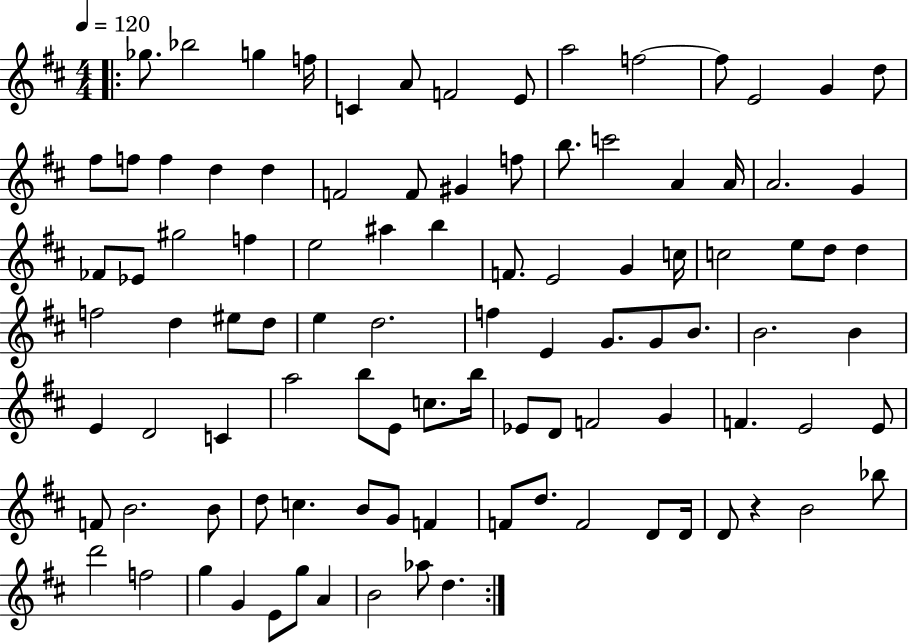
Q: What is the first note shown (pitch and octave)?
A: Gb5